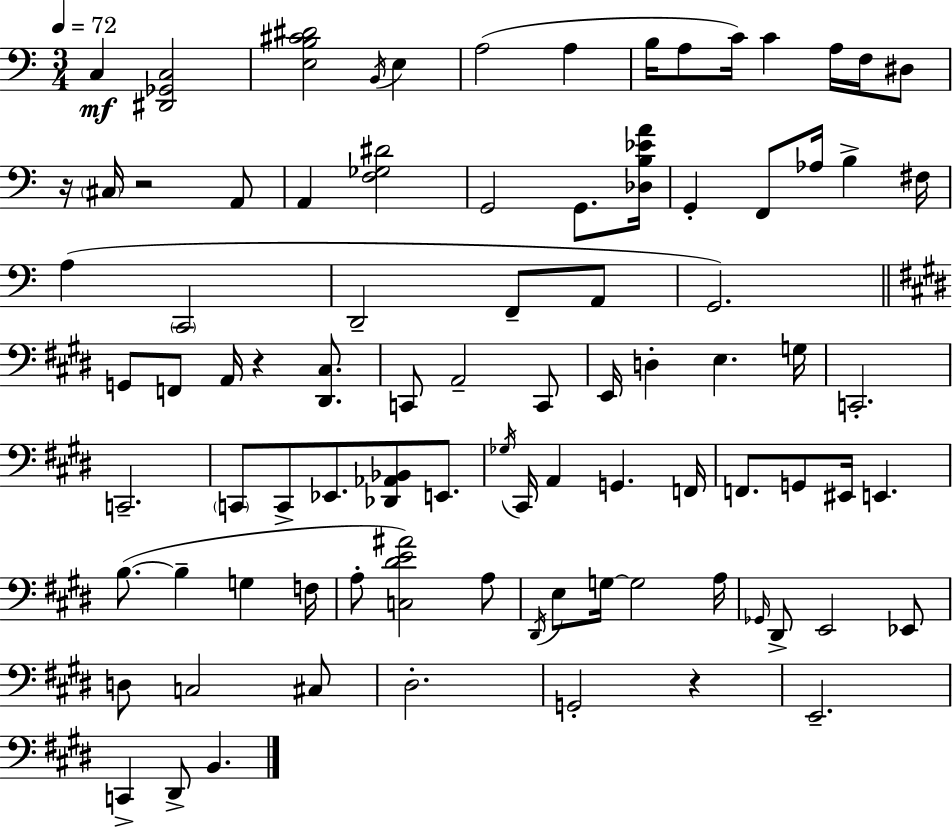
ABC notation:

X:1
T:
M:3/4
L:1/8
Q:1/4=72
K:C clef=bass
!mf!C,2 [^D,,_G,,C,]4 | [E,B,^C^D]4 {/B,,/2} E,2 | (A,4 A,2 | B,/2 A, C/2) C2 A,/2 F,/2 ^D, |
z/2 ^C,/2 z4 A,, | A,,2 [F,_G,^D]4 | G,,4 G,,3/2 [_D,B,_EA]/2 | .G,,2 F,, _A,/2 !accent!B,2 ^F,/2 |
(A,2 C,,4 | !tenuto!D,,4 !tenuto!F,, A,, | G,,6) ||
K:E clef=bass
=G,, =F,, A,,/2 z2 [D,,C,]3/2 | =C,, !tenuto!A,,4 =C,, | E,,/2 .=D,2 E,3 =G,/2 | .=C,,6 |
!tenuto!=C,,6 | =C,, !accent!=C,, _E,,3/2 [_D,,_A,,_B,,] =E,,3/2 | {/_G,/2} C,,/2 A,,2 =G,,3 =F,,/2 | =F,,3/2 =G,, ^E,,/2 =E,,3 |
(B,3/2- !tenuto!B,2 =G,2 =F,/2 | .A, [=C,DE^A]4) =A, | {/D,,/2} E, =G,/2- =G,4 A,/2 | {_G,,/2} !accent!D,, E,,4 _E,, |
=D, =C,4 ^C, | .D,6 | .=G,,4 z2 | !tenuto!E,,6 |
!accent!=C,,2 !accent!D,, B,,3 |]